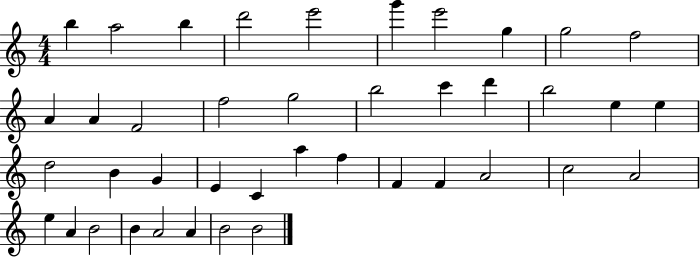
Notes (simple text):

B5/q A5/h B5/q D6/h E6/h G6/q E6/h G5/q G5/h F5/h A4/q A4/q F4/h F5/h G5/h B5/h C6/q D6/q B5/h E5/q E5/q D5/h B4/q G4/q E4/q C4/q A5/q F5/q F4/q F4/q A4/h C5/h A4/h E5/q A4/q B4/h B4/q A4/h A4/q B4/h B4/h